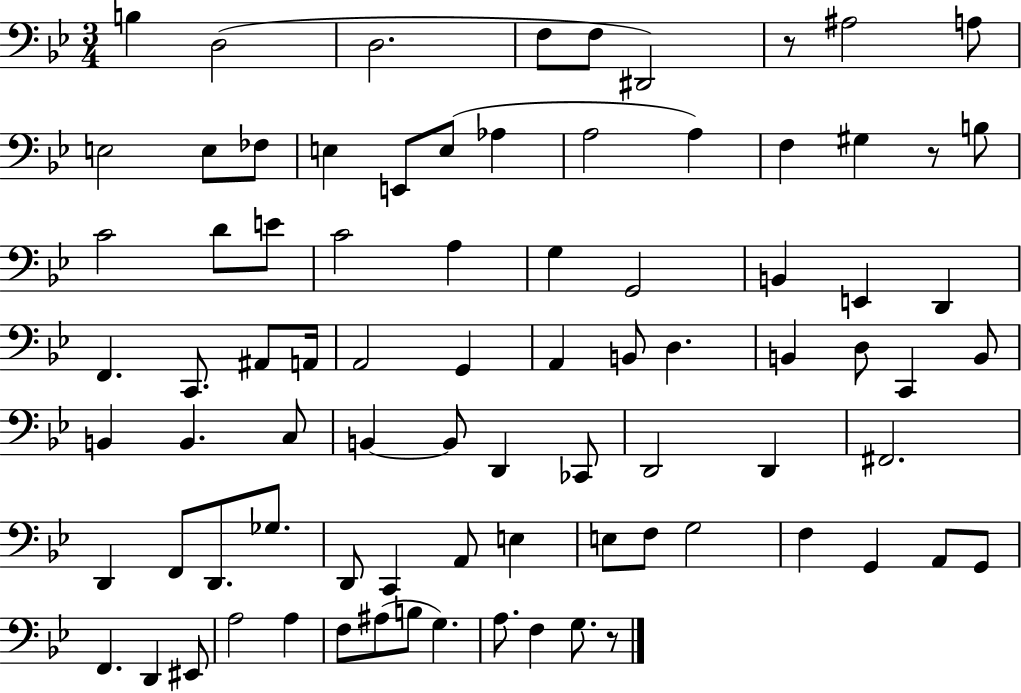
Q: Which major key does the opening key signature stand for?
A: Bb major